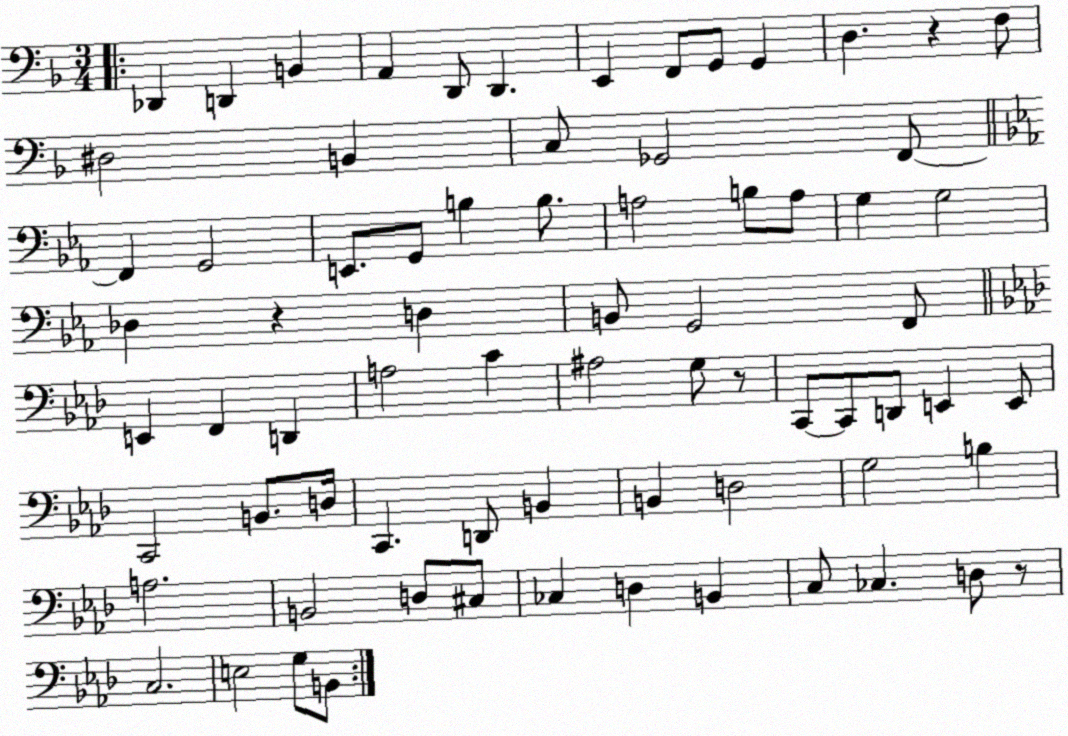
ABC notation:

X:1
T:
M:3/4
L:1/8
K:F clef=bass
|: _D,,2 =D,,2 =B,,2 | A,,2 D,, D,,3 | E,,2 F,, G,, G,,2 | D,3 z2 F, |
^D,4 =B,,2 | C, _G,,4 F,,- ||
K:Cm clef=bass
F,,2 G,,4 | =E,,3/2 G,, =B,2 =B,3/2 | =A,4 =B, =A, | G,2 G,4 |
_D,2 z2 =D,2 | =B,, G,,4 F,, ||
K:Ab clef=bass
=E,,2 F,,2 =D,,2 | =A,4 C2 | ^A,4 G, z | C,,- C,, =D,, =E,,2 =E,, |
C,,4 =B,,3/2 =D,/2 | C,,3 =D,, =B,,2 | =B,,2 =D,4 | G,4 =B,2 |
=A,6 | =B,,4 =D, ^C, | _C,2 =D,2 =B,,2 | C, _C,3 =D, z |
C,6 | =E,4 G, =B,, :|